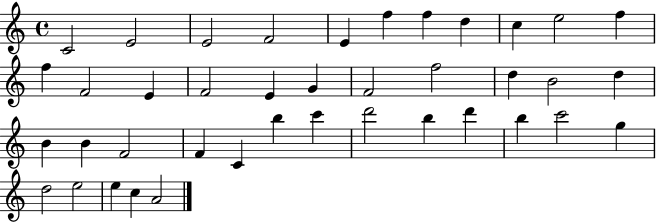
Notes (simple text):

C4/h E4/h E4/h F4/h E4/q F5/q F5/q D5/q C5/q E5/h F5/q F5/q F4/h E4/q F4/h E4/q G4/q F4/h F5/h D5/q B4/h D5/q B4/q B4/q F4/h F4/q C4/q B5/q C6/q D6/h B5/q D6/q B5/q C6/h G5/q D5/h E5/h E5/q C5/q A4/h